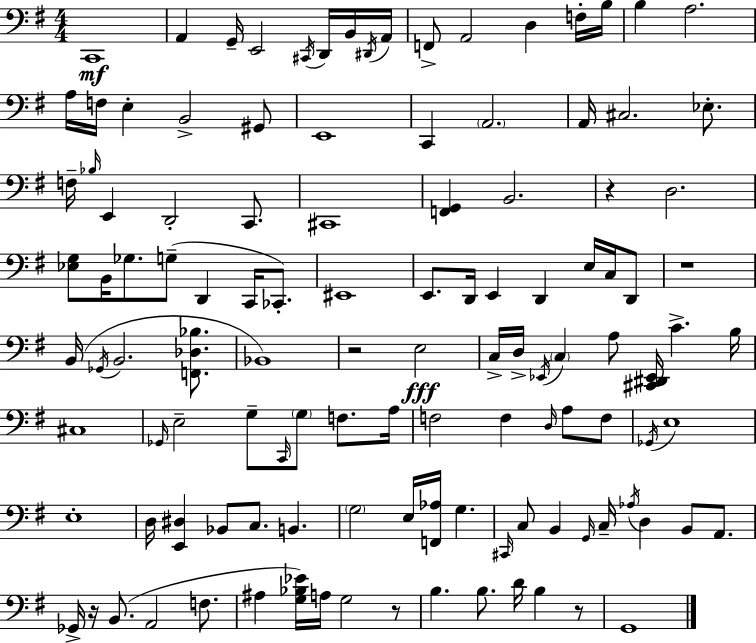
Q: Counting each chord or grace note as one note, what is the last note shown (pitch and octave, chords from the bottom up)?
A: G2